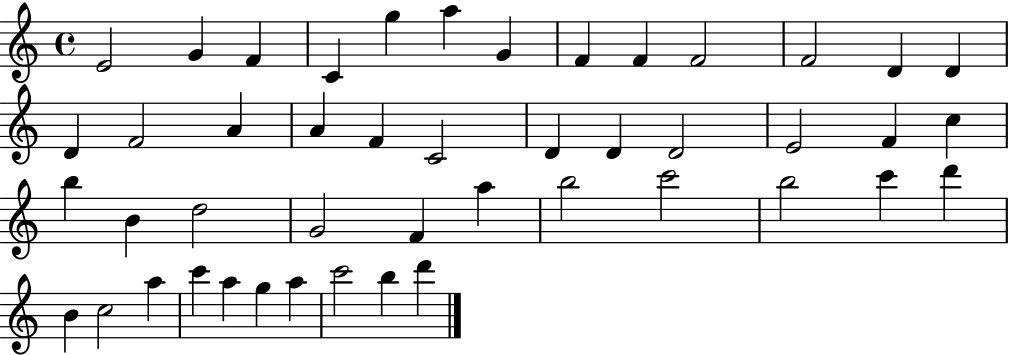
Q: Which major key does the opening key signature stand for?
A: C major